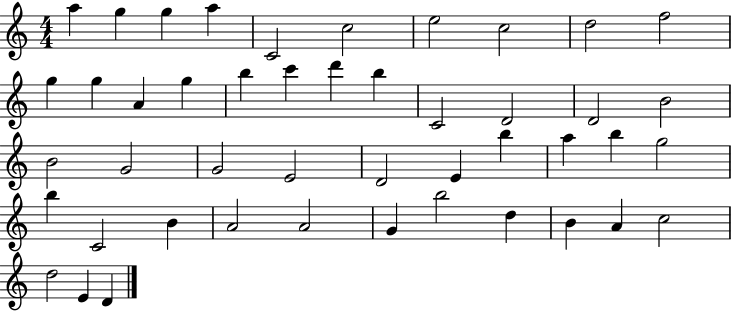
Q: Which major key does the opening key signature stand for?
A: C major